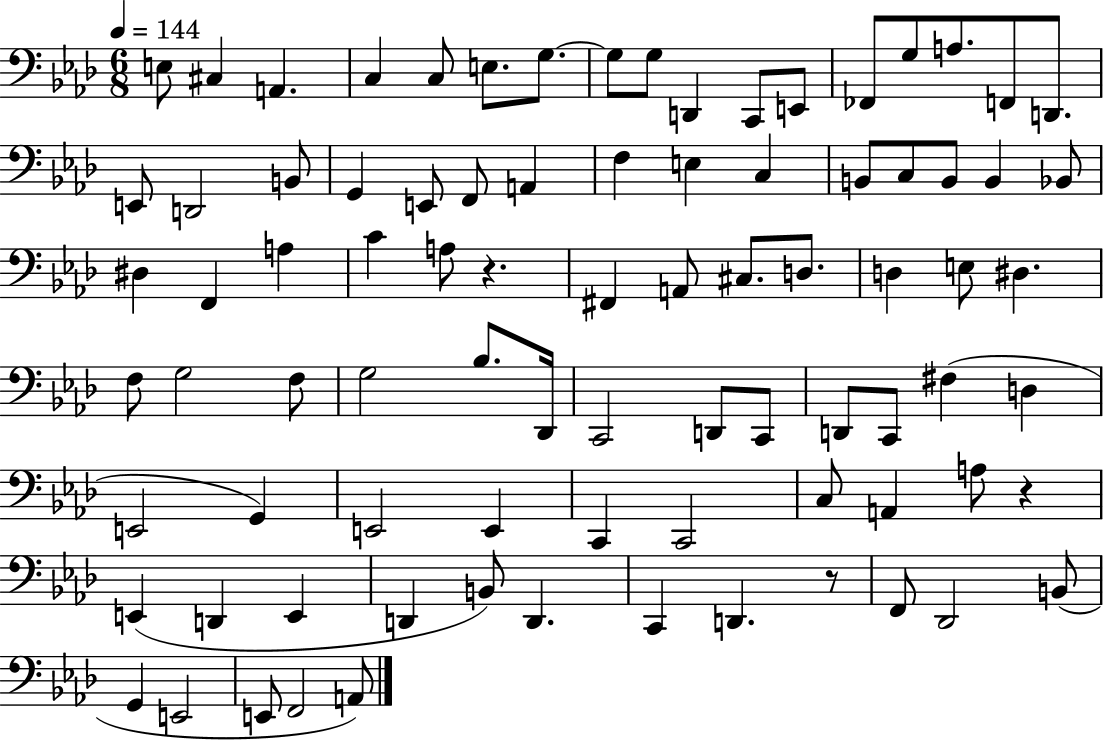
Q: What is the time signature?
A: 6/8